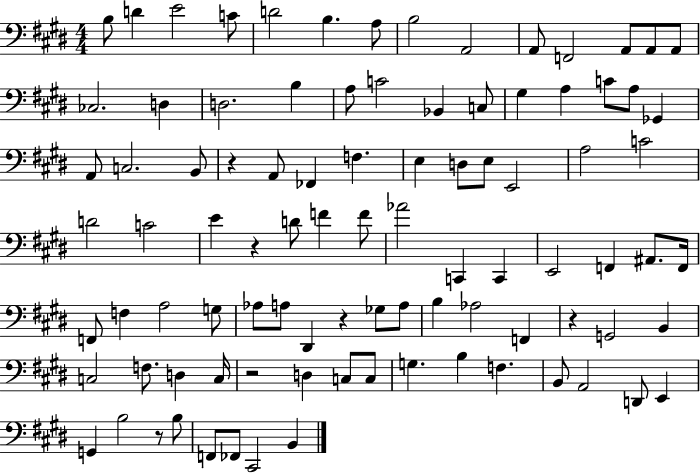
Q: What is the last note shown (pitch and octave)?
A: B2